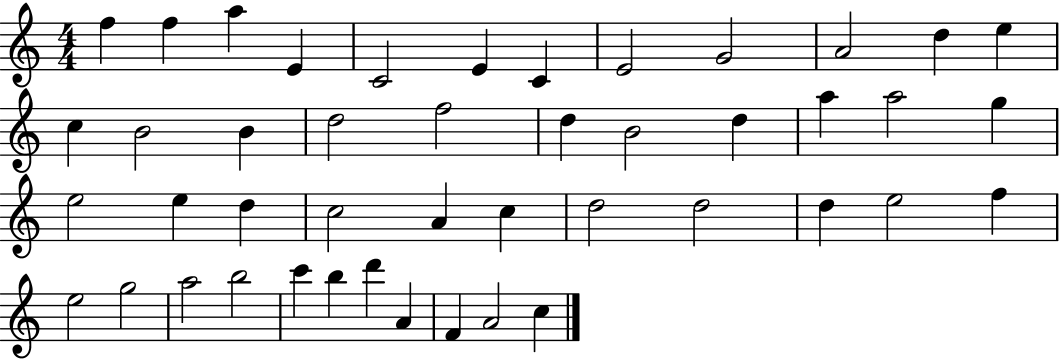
{
  \clef treble
  \numericTimeSignature
  \time 4/4
  \key c \major
  f''4 f''4 a''4 e'4 | c'2 e'4 c'4 | e'2 g'2 | a'2 d''4 e''4 | \break c''4 b'2 b'4 | d''2 f''2 | d''4 b'2 d''4 | a''4 a''2 g''4 | \break e''2 e''4 d''4 | c''2 a'4 c''4 | d''2 d''2 | d''4 e''2 f''4 | \break e''2 g''2 | a''2 b''2 | c'''4 b''4 d'''4 a'4 | f'4 a'2 c''4 | \break \bar "|."
}